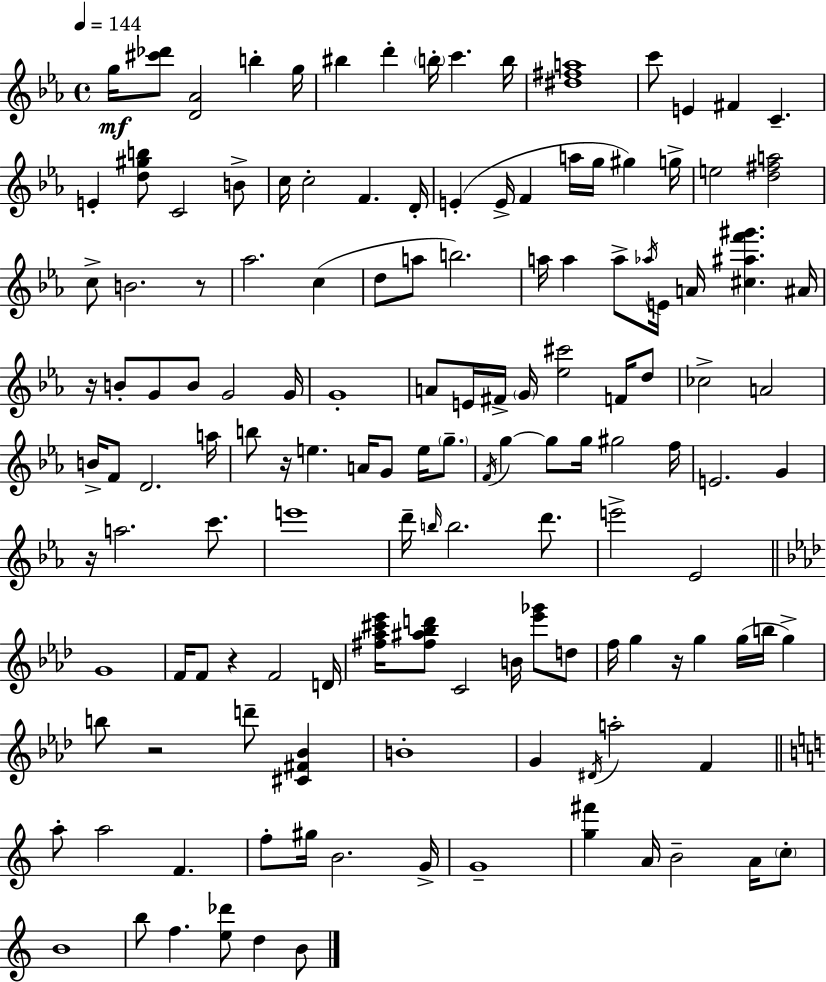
G5/s [C#6,Db6]/e [D4,Ab4]/h B5/q G5/s B#5/q D6/q B5/s C6/q. B5/s [D#5,F#5,A5]/w C6/e E4/q F#4/q C4/q. E4/q [D5,G#5,B5]/e C4/h B4/e C5/s C5/h F4/q. D4/s E4/q E4/s F4/q A5/s G5/s G#5/q G5/s E5/h [D5,F#5,A5]/h C5/e B4/h. R/e Ab5/h. C5/q D5/e A5/e B5/h. A5/s A5/q A5/e {Ab5/s} E4/s A4/s [C#5,A#5,F6,G#6]/q. A#4/s R/s B4/e G4/e B4/e G4/h G4/s G4/w A4/e E4/s F#4/s G4/s [Eb5,C#6]/h F4/s D5/e Cb5/h A4/h B4/s F4/e D4/h. A5/s B5/e R/s E5/q. A4/s G4/e E5/s G5/e. {F4/s} G5/q G5/e G5/s G#5/h F5/s E4/h. G4/q R/s A5/h. C6/e. E6/w D6/s {B5/s} B5/h. D6/e. E6/h Eb4/h G4/w F4/s F4/e R/q F4/h D4/s [F#5,Ab5,C#6,Eb6]/s [F#5,A#5,Bb5,D6]/e C4/h B4/s [Eb6,Gb6]/e D5/e F5/s G5/q R/s G5/q G5/s B5/s G5/q B5/e R/h D6/e [C#4,F#4,Bb4]/q B4/w G4/q {D#4/s} A5/h F4/q A5/e A5/h F4/q. F5/e G#5/s B4/h. G4/s G4/w [G5,F#6]/q A4/s B4/h A4/s C5/e B4/w B5/e F5/q. [E5,Db6]/e D5/q B4/e